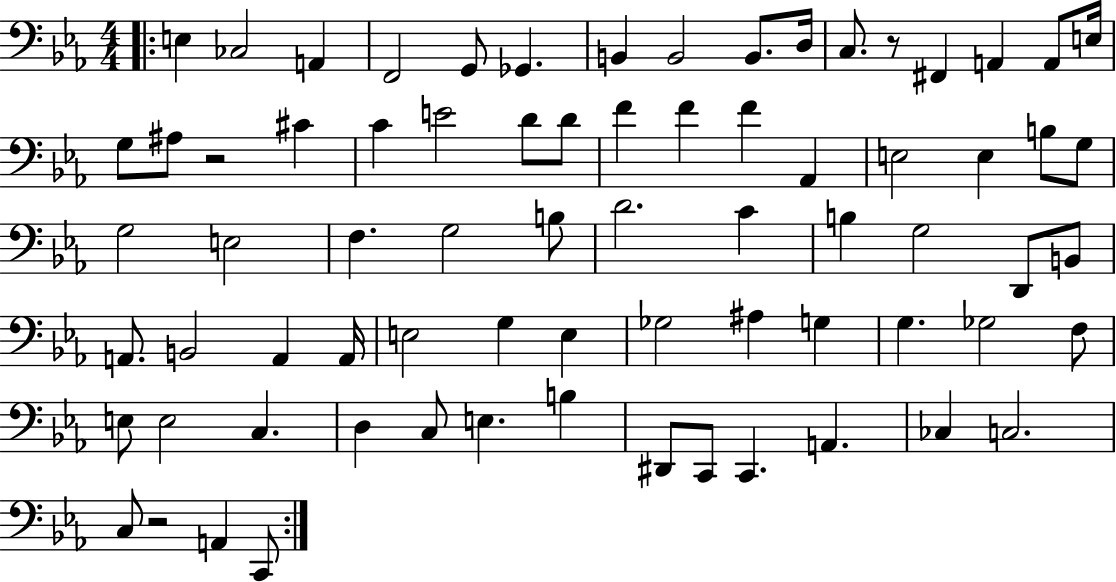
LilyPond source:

{
  \clef bass
  \numericTimeSignature
  \time 4/4
  \key ees \major
  \repeat volta 2 { \bar ".|:" e4 ces2 a,4 | f,2 g,8 ges,4. | b,4 b,2 b,8. d16 | c8. r8 fis,4 a,4 a,8 e16 | \break g8 ais8 r2 cis'4 | c'4 e'2 d'8 d'8 | f'4 f'4 f'4 aes,4 | e2 e4 b8 g8 | \break g2 e2 | f4. g2 b8 | d'2. c'4 | b4 g2 d,8 b,8 | \break a,8. b,2 a,4 a,16 | e2 g4 e4 | ges2 ais4 g4 | g4. ges2 f8 | \break e8 e2 c4. | d4 c8 e4. b4 | dis,8 c,8 c,4. a,4. | ces4 c2. | \break c8 r2 a,4 c,8 | }
}